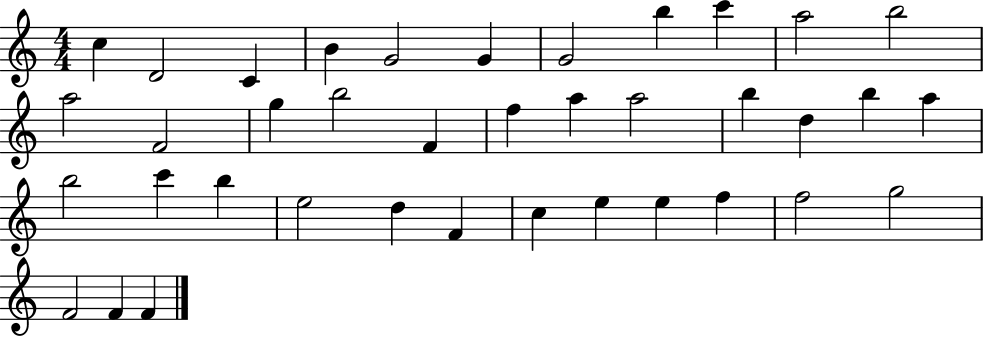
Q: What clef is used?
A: treble